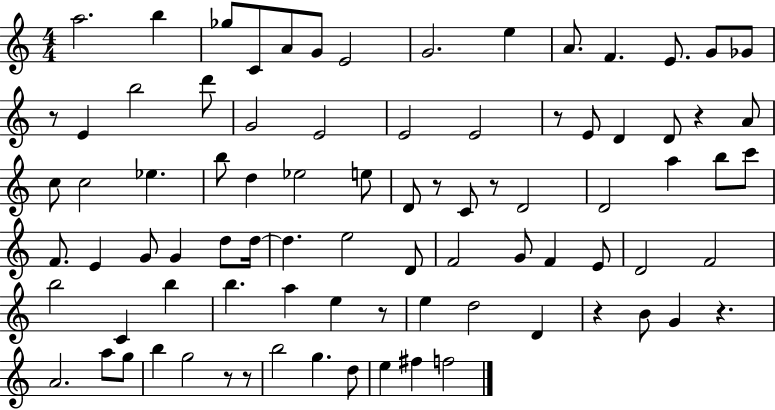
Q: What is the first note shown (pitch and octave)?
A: A5